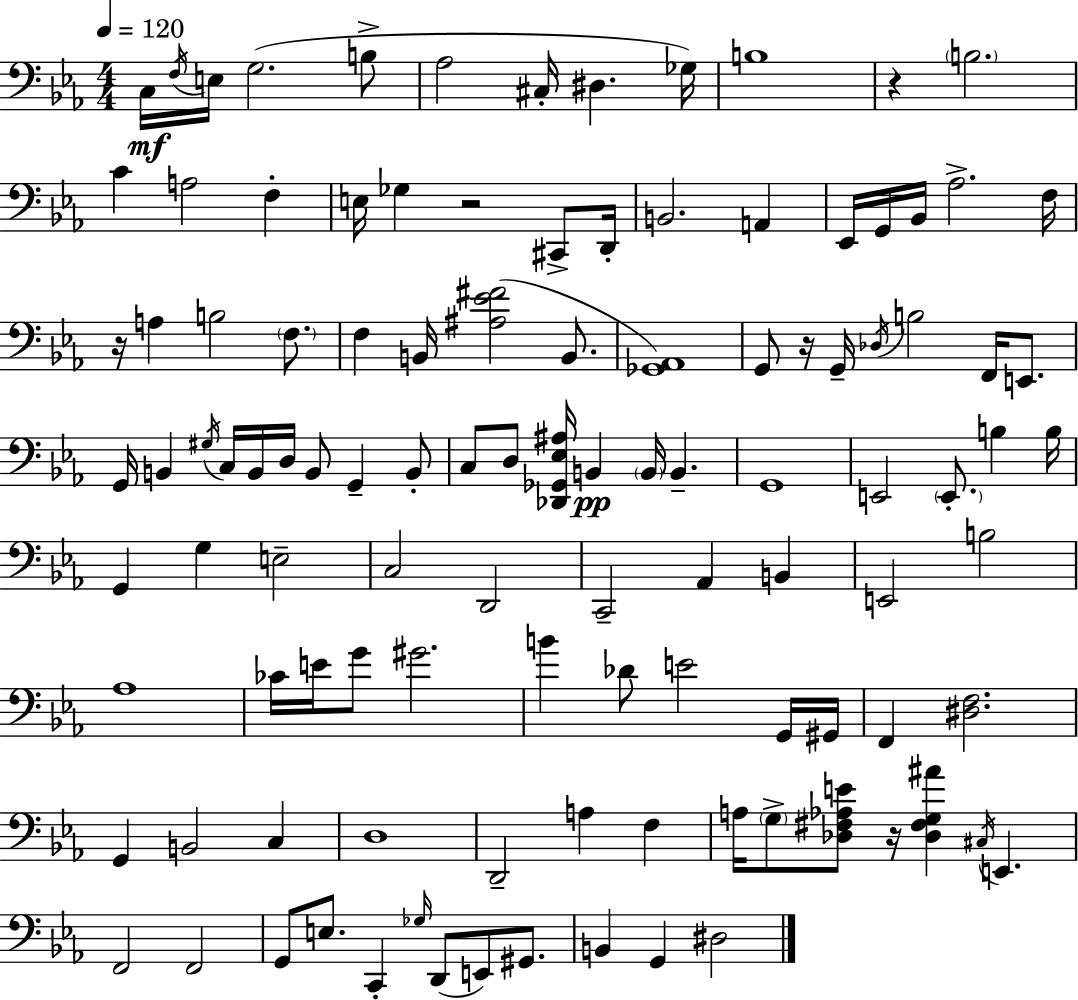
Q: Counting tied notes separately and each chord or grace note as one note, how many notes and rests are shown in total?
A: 111